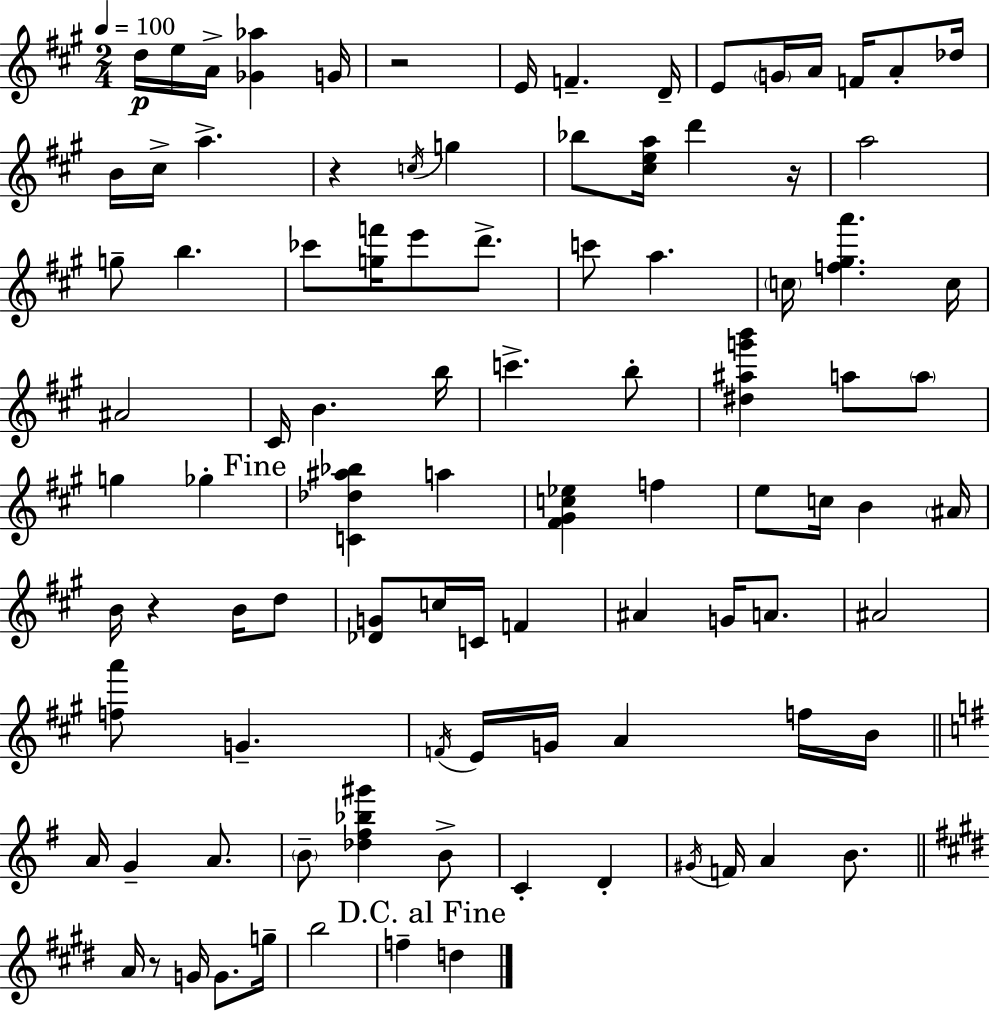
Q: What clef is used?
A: treble